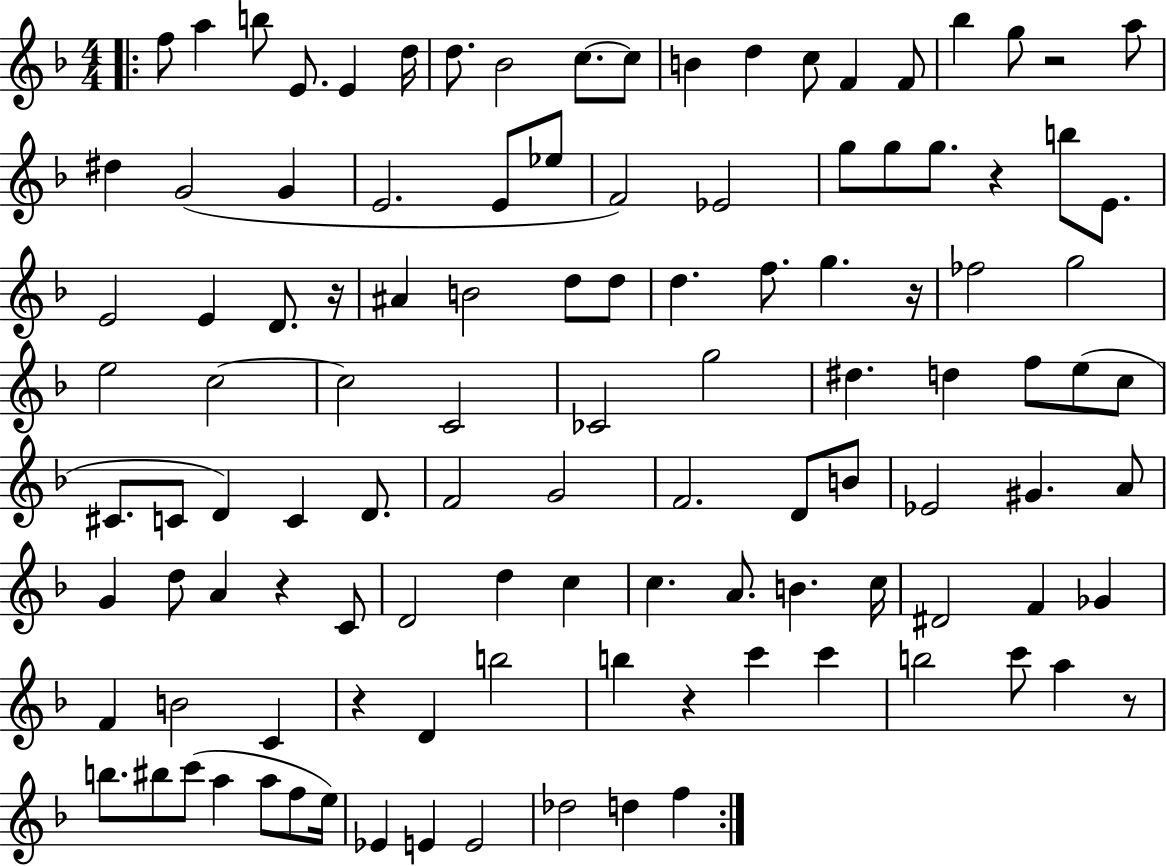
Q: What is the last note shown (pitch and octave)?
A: F5